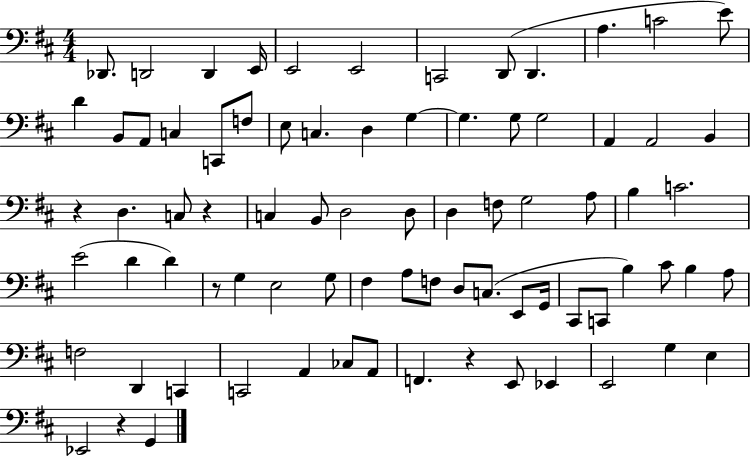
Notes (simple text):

Db2/e. D2/h D2/q E2/s E2/h E2/h C2/h D2/e D2/q. A3/q. C4/h E4/e D4/q B2/e A2/e C3/q C2/e F3/e E3/e C3/q. D3/q G3/q G3/q. G3/e G3/h A2/q A2/h B2/q R/q D3/q. C3/e R/q C3/q B2/e D3/h D3/e D3/q F3/e G3/h A3/e B3/q C4/h. E4/h D4/q D4/q R/e G3/q E3/h G3/e F#3/q A3/e F3/e D3/e C3/e. E2/e G2/s C#2/e C2/e B3/q C#4/e B3/q A3/e F3/h D2/q C2/q C2/h A2/q Cb3/e A2/e F2/q. R/q E2/e Eb2/q E2/h G3/q E3/q Eb2/h R/q G2/q